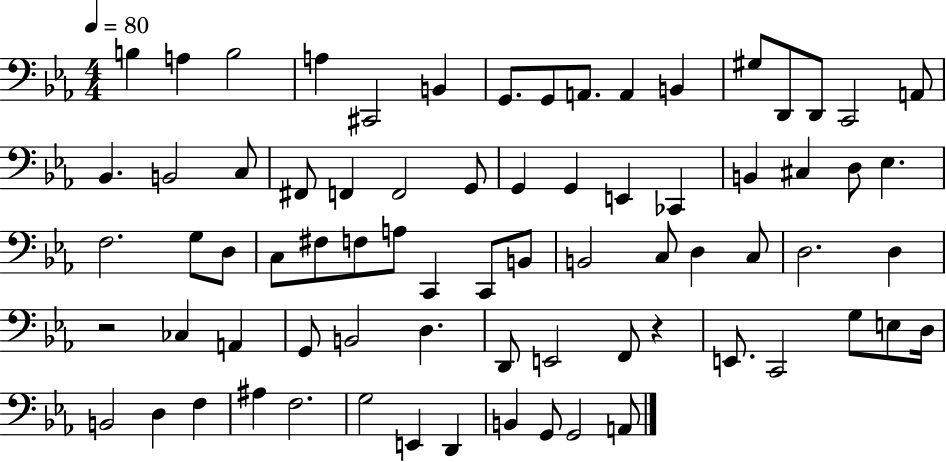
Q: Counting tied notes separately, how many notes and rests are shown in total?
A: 74